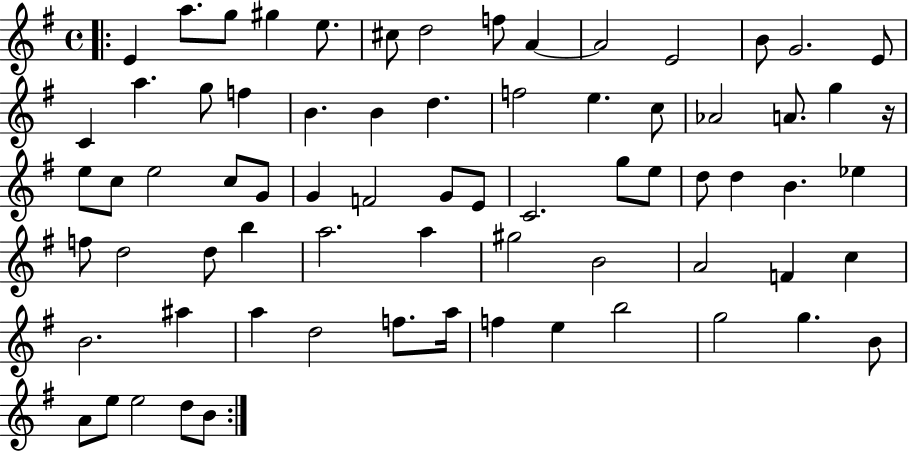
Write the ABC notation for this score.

X:1
T:
M:C
L:1/8
K:G
|: E2 a3/2 g ^g2 e3/2 | ^c d4 =f A2- | A4 E4 | B G6 E |
C2 a3 g =f2 | B3 B2 d3 | =f4 e3 c | _A4 =A3/2 g2 z/2 |
e c e4 c G | G2 =F4 G E | C6 g e | d d2 B3 _e2 |
=f d4 d b2 | a6 a2 | ^g4 B4 | A4 =F2 c2 |
B6 ^a2 | a2 d4 =f3/2 a/2 | =f2 e2 b4 | g4 g3 B |
A e e4 d B :|